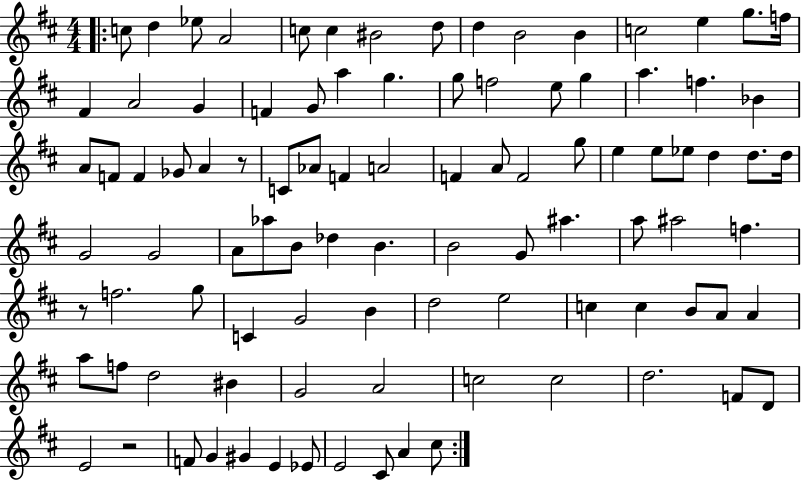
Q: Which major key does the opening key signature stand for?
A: D major